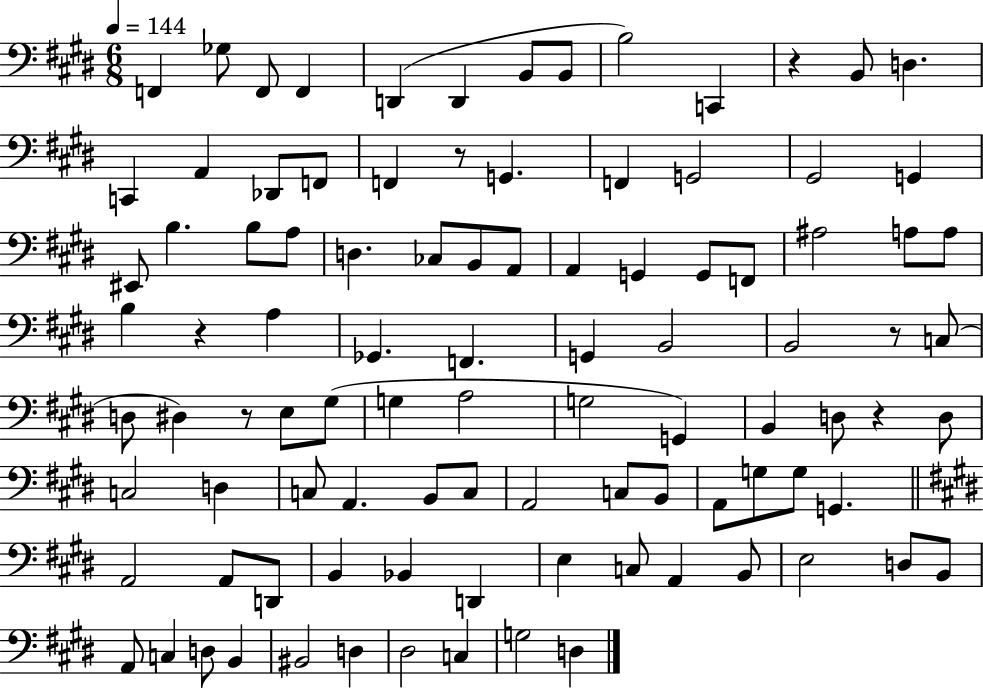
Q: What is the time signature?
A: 6/8